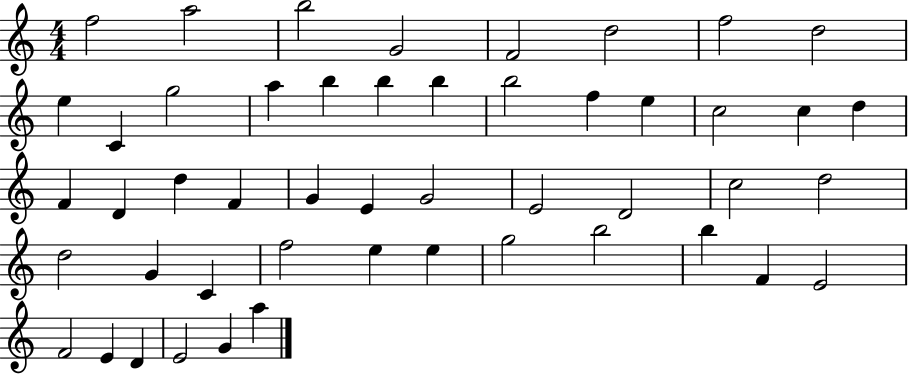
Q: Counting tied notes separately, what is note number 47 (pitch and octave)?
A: E4